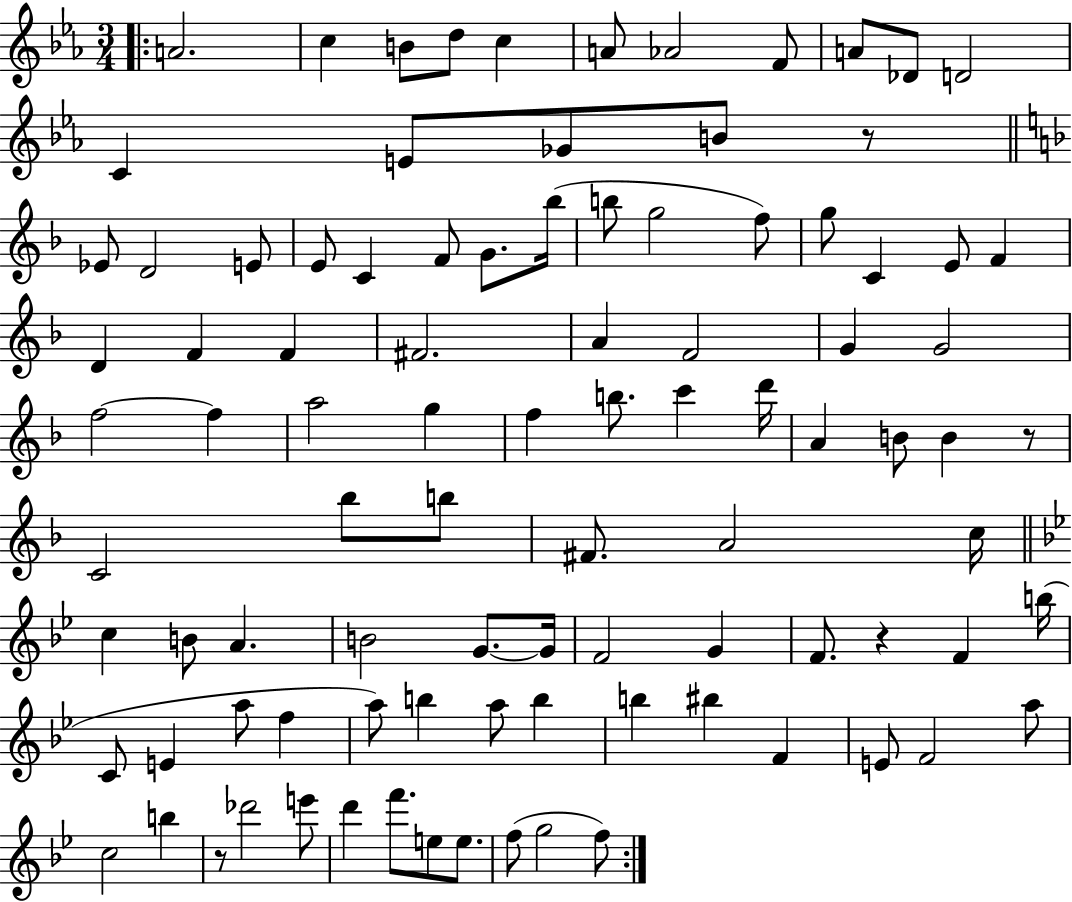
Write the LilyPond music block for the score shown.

{
  \clef treble
  \numericTimeSignature
  \time 3/4
  \key ees \major
  \repeat volta 2 { \bar ".|:" a'2. | c''4 b'8 d''8 c''4 | a'8 aes'2 f'8 | a'8 des'8 d'2 | \break c'4 e'8 ges'8 b'8 r8 | \bar "||" \break \key d \minor ees'8 d'2 e'8 | e'8 c'4 f'8 g'8. bes''16( | b''8 g''2 f''8) | g''8 c'4 e'8 f'4 | \break d'4 f'4 f'4 | fis'2. | a'4 f'2 | g'4 g'2 | \break f''2~ f''4 | a''2 g''4 | f''4 b''8. c'''4 d'''16 | a'4 b'8 b'4 r8 | \break c'2 bes''8 b''8 | fis'8. a'2 c''16 | \bar "||" \break \key bes \major c''4 b'8 a'4. | b'2 g'8.~ g'16 | f'2 g'4 | f'8. r4 f'4 b''16( | \break c'8 e'4 a''8 f''4 | a''8) b''4 a''8 b''4 | b''4 bis''4 f'4 | e'8 f'2 a''8 | \break c''2 b''4 | r8 des'''2 e'''8 | d'''4 f'''8. e''8 e''8. | f''8( g''2 f''8) | \break }
}